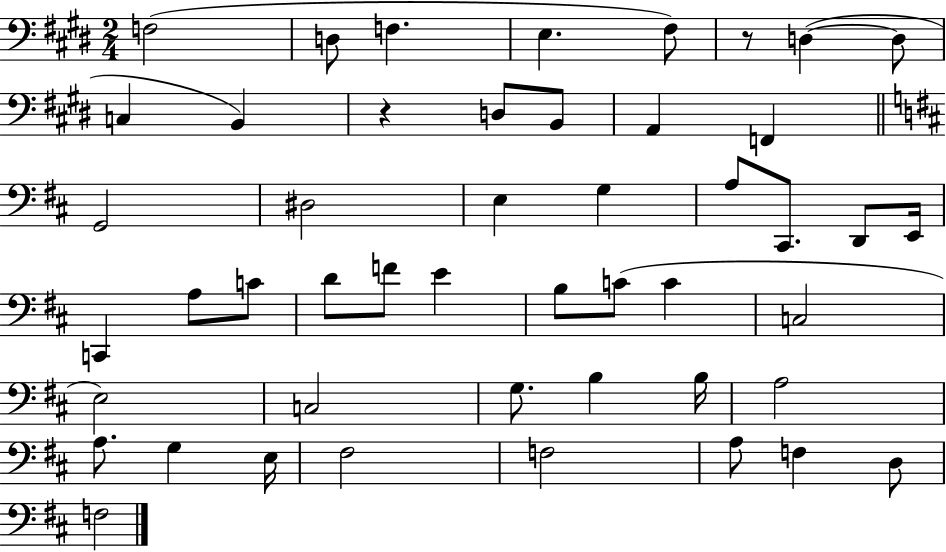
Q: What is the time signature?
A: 2/4